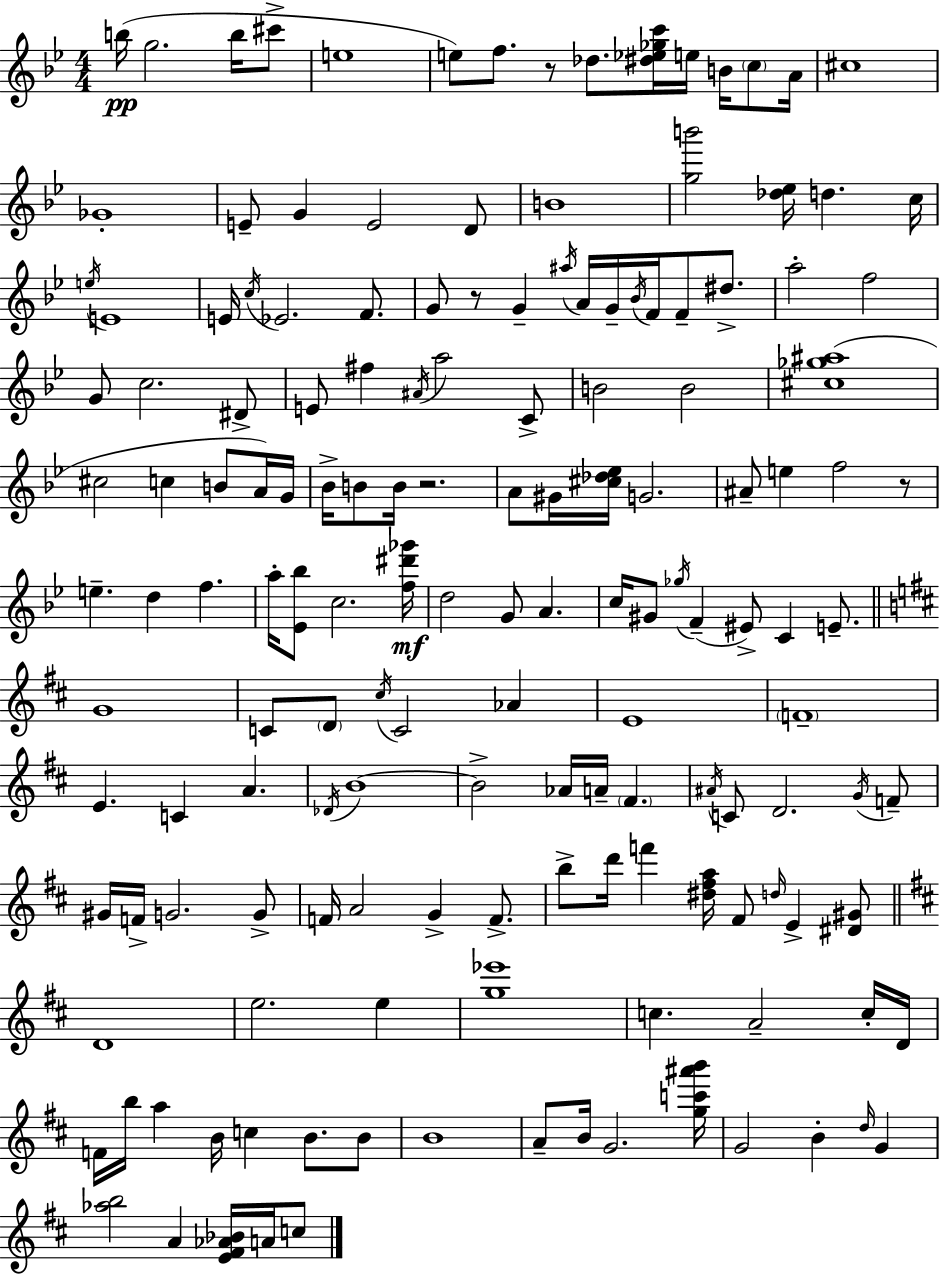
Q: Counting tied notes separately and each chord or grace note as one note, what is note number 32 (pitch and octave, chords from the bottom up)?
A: G4